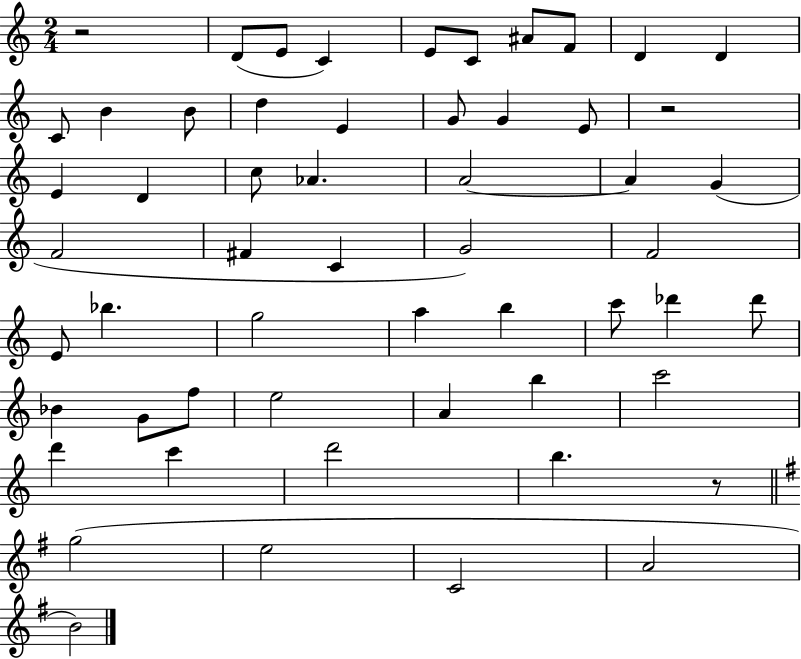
X:1
T:
M:2/4
L:1/8
K:C
z4 | (D E C2) | E C ^A F | D2 D2 |
C B2 B | d2 E2 | G G2 E | z4 |
E2 D2 | c _A3 | A4- | A2 (G2 |
F4 | ^F2 C2 | G4) | F4 |
E _b3 | g4 | a2 b2 | c' _d'2 _d' |
_B2 G f | e4 | A2 b2 | c'4 |
d'2 c'2 | d'4 | b3 z ||
K:Em
(g4 | e4 | C4 | A4 |
B4) |]